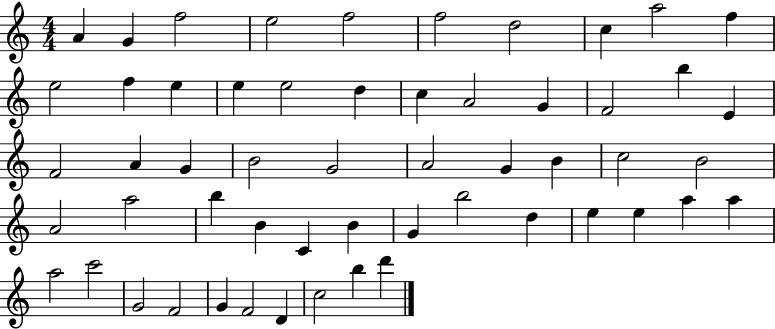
{
  \clef treble
  \numericTimeSignature
  \time 4/4
  \key c \major
  a'4 g'4 f''2 | e''2 f''2 | f''2 d''2 | c''4 a''2 f''4 | \break e''2 f''4 e''4 | e''4 e''2 d''4 | c''4 a'2 g'4 | f'2 b''4 e'4 | \break f'2 a'4 g'4 | b'2 g'2 | a'2 g'4 b'4 | c''2 b'2 | \break a'2 a''2 | b''4 b'4 c'4 b'4 | g'4 b''2 d''4 | e''4 e''4 a''4 a''4 | \break a''2 c'''2 | g'2 f'2 | g'4 f'2 d'4 | c''2 b''4 d'''4 | \break \bar "|."
}